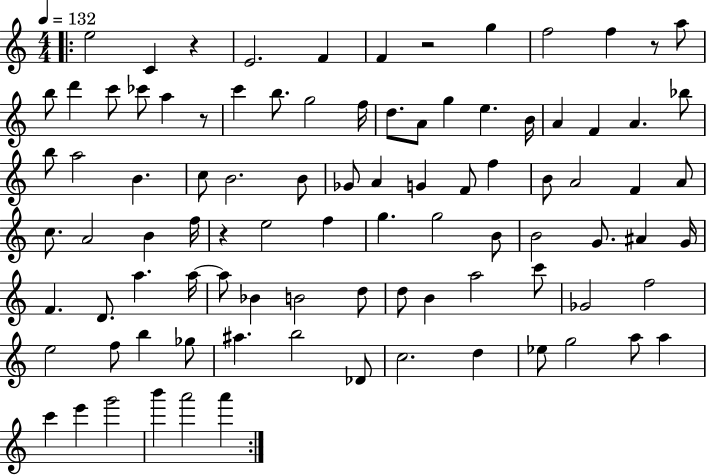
X:1
T:
M:4/4
L:1/8
Q:1/4=132
K:C
|: e4 C2 z2 | E6 F2 | F2 z4 g2 | f4 f2 z a |
b d'2 c' _c' a2 z | c'2 b3/2 g4 f/2 | d3/2 A g2 e3 B/2 | A2 F2 A3 _b |
b a4 B3 | c B6 B | _G A2 =G2 F f2 | B A4 F2 A |
c3/2 A4 B2 f/2 | z2 e4 f2 | g3 g4 B | B4 G3/2 ^A2 G/2 |
F3 D3/2 a3 a/2- | a _B2 =B4 d | d B2 a4 c' | _G4 f4 |
e4 f b2 _g | ^a3 b4 _D | c6 d2 | _e g4 a a2 |
c'2 e'2 g'4 | b'2 a'4 a'2 :|